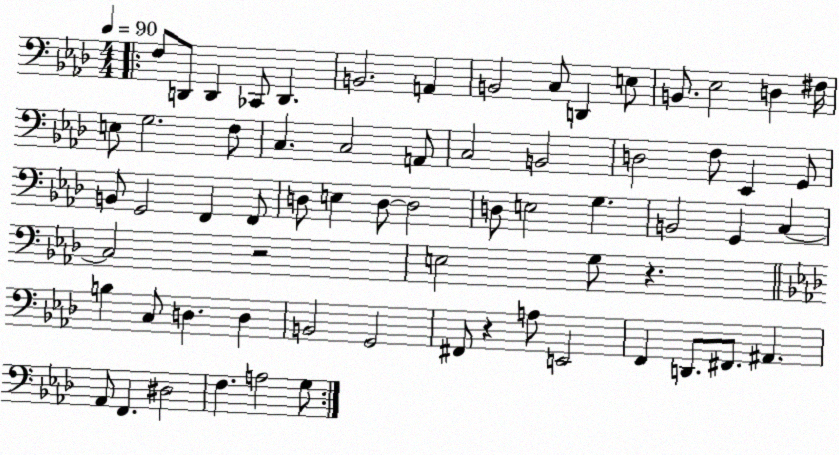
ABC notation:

X:1
T:
M:4/4
L:1/8
Q:1/4=90
K:Ab clef=bass
|: F, =D,, =D,,2 _C,, =D,,3 | =B,,6 =A,,2 | =B,,4 C, =D,,2 =E, | =B,,3/2 E,4 =D,2 ^F,/2 |
=E, G,6 F, | C,3 C,4 =A,, | C,4 =B,,4 | =D,4 F, E,,2 G,, |
=B,, G,,4 F,,2 F,, | =D, =E,2 =D,- =D,4 | =D, =E,4 G,3 | =B,,4 G,,2 C,2- |
C,4 z4 | =E,4 G, z3 ||
K:Fm clef=bass
=B,2 C, =D,3 =D,2 | =B,,4 G,,4 | ^F,, z2 =A, =E,,4 | F,,2 =D,,3/2 ^F,,3/2 ^A,,3 |
A,, F,,3 ^D,4 | F,3 =A,4 G, :|